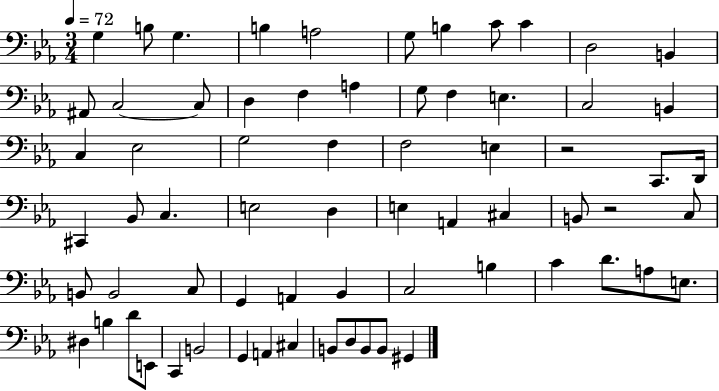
G3/q B3/e G3/q. B3/q A3/h G3/e B3/q C4/e C4/q D3/h B2/q A#2/e C3/h C3/e D3/q F3/q A3/q G3/e F3/q E3/q. C3/h B2/q C3/q Eb3/h G3/h F3/q F3/h E3/q R/h C2/e. D2/s C#2/q Bb2/e C3/q. E3/h D3/q E3/q A2/q C#3/q B2/e R/h C3/e B2/e B2/h C3/e G2/q A2/q Bb2/q C3/h B3/q C4/q D4/e. A3/e E3/e. D#3/q B3/q D4/e E2/e C2/q B2/h G2/q A2/q C#3/q B2/e D3/e B2/e B2/e G#2/q